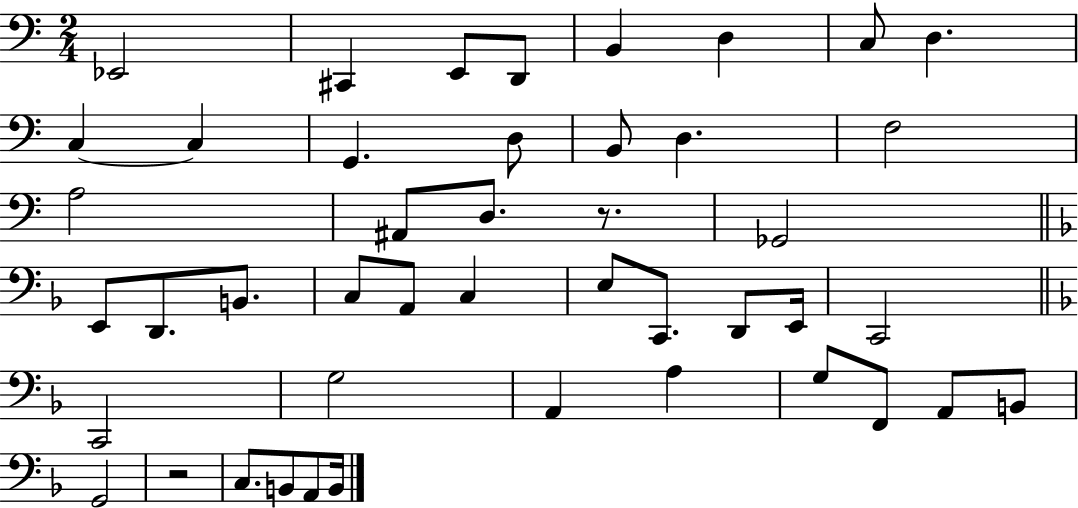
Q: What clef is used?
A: bass